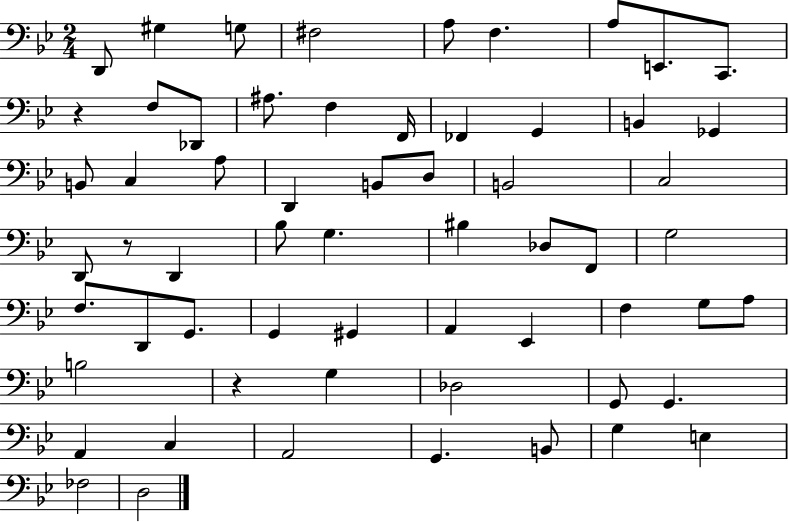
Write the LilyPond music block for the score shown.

{
  \clef bass
  \numericTimeSignature
  \time 2/4
  \key bes \major
  d,8 gis4 g8 | fis2 | a8 f4. | a8 e,8. c,8. | \break r4 f8 des,8 | ais8. f4 f,16 | fes,4 g,4 | b,4 ges,4 | \break b,8 c4 a8 | d,4 b,8 d8 | b,2 | c2 | \break d,8 r8 d,4 | bes8 g4. | bis4 des8 f,8 | g2 | \break f8. d,8 g,8. | g,4 gis,4 | a,4 ees,4 | f4 g8 a8 | \break b2 | r4 g4 | des2 | g,8 g,4. | \break a,4 c4 | a,2 | g,4. b,8 | g4 e4 | \break fes2 | d2 | \bar "|."
}